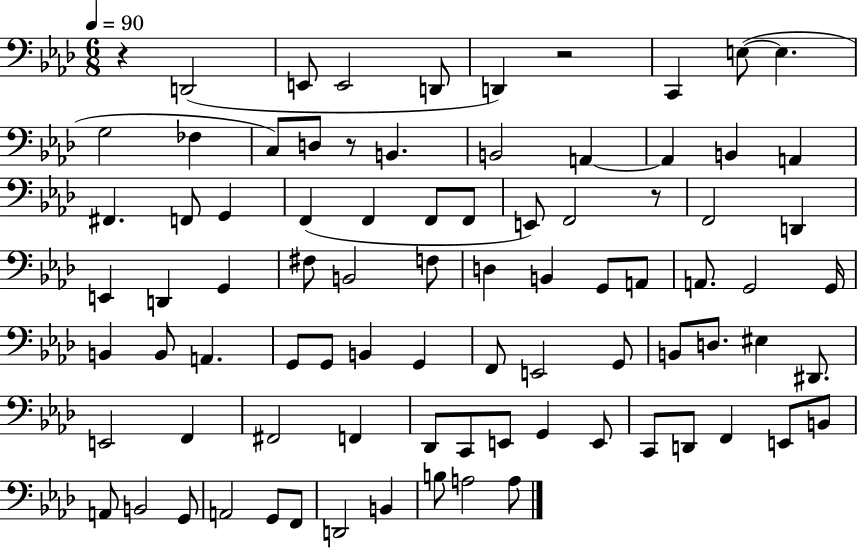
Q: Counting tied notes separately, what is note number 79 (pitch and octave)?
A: B3